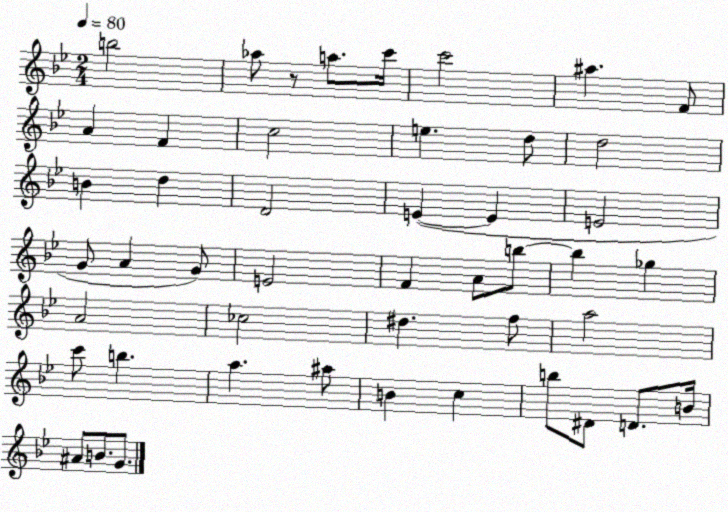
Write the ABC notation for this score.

X:1
T:
M:2/4
L:1/8
Q:1/4=80
K:Bb
=b4 | _a z =a3/2 c'/2 | c'4 | ^a3 F |
A2 F2 | c4 | =e3 d | d4 |
=B2 d2 | D4 | (=E2- =E2 | =E4 |
G A2 G) | =E4 | F2 A =b- | =b2 _g2 |
A4 | _c4 | ^d3 f | a4 |
c' =b3 | a3 ^a | =B2 c2 | =b ^D =D3/2 =B/2 |
^A =B3/2 G3/2 |]